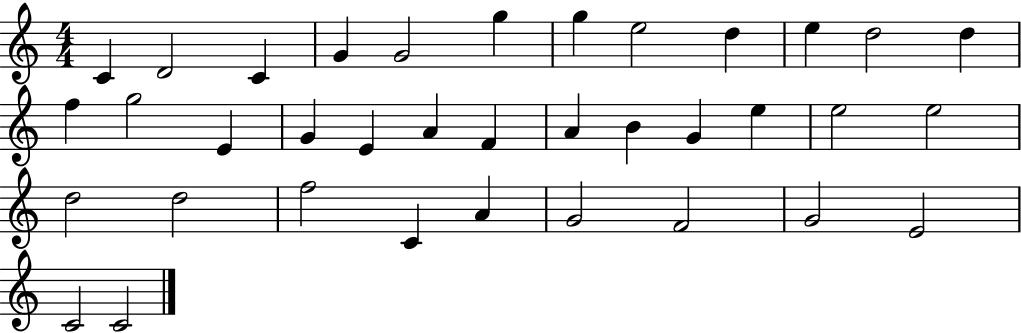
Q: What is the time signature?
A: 4/4